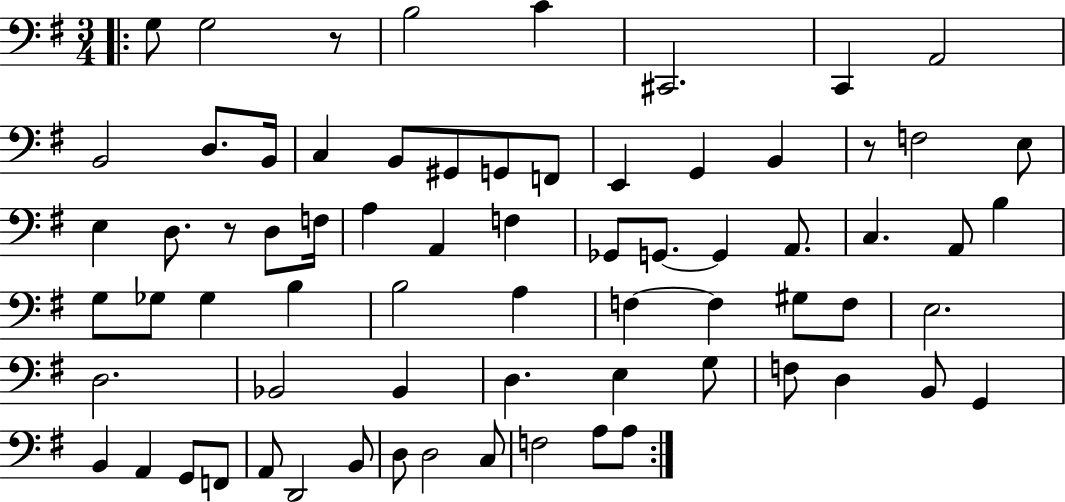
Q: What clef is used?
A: bass